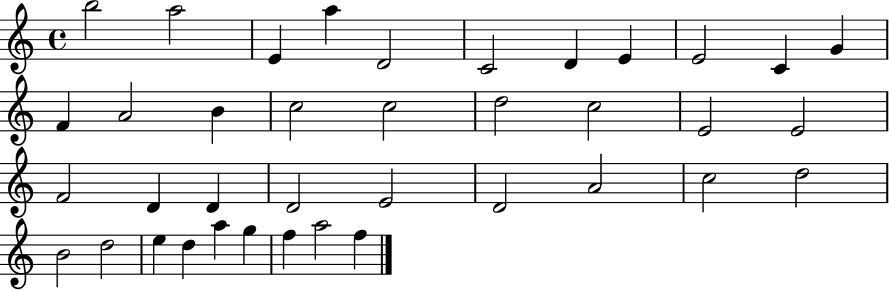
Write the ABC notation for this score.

X:1
T:
M:C
L:1/8
K:C
b4 a4 | E2 a2 D4 | C4 D2 E2 | E4 C2 G2 |
F2 A4 B2 | c4 c4 | d4 c4 | E4 E4 |
F4 D2 D2 | D4 E4 | D4 A4 | c4 d4 |
B4 d4 | e2 d2 a2 g2 | f2 a4 f2 |]